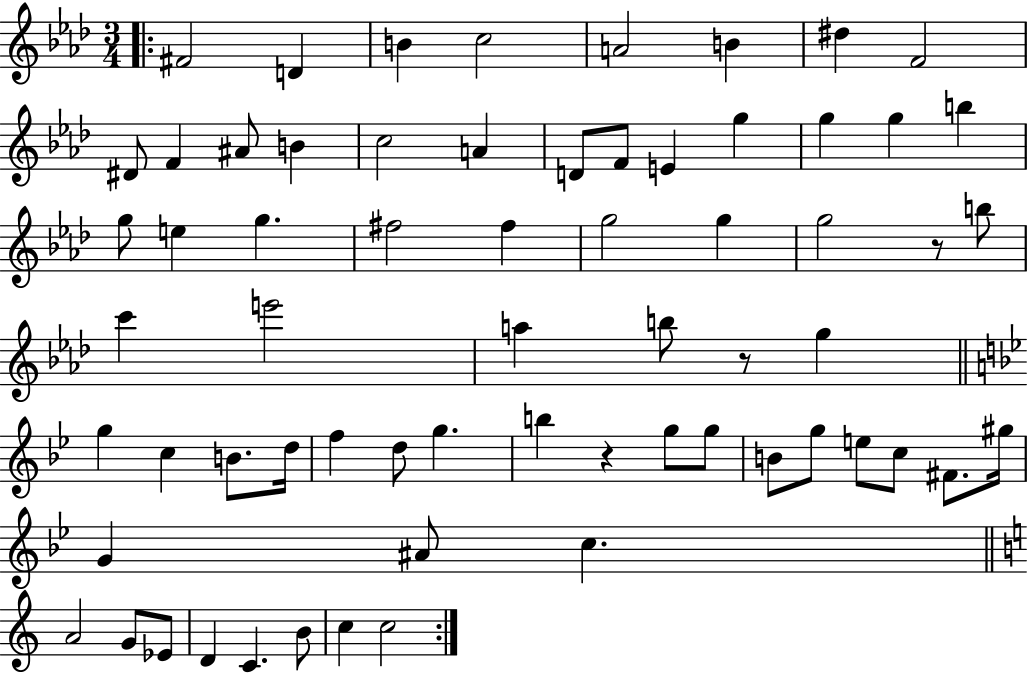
F#4/h D4/q B4/q C5/h A4/h B4/q D#5/q F4/h D#4/e F4/q A#4/e B4/q C5/h A4/q D4/e F4/e E4/q G5/q G5/q G5/q B5/q G5/e E5/q G5/q. F#5/h F#5/q G5/h G5/q G5/h R/e B5/e C6/q E6/h A5/q B5/e R/e G5/q G5/q C5/q B4/e. D5/s F5/q D5/e G5/q. B5/q R/q G5/e G5/e B4/e G5/e E5/e C5/e F#4/e. G#5/s G4/q A#4/e C5/q. A4/h G4/e Eb4/e D4/q C4/q. B4/e C5/q C5/h